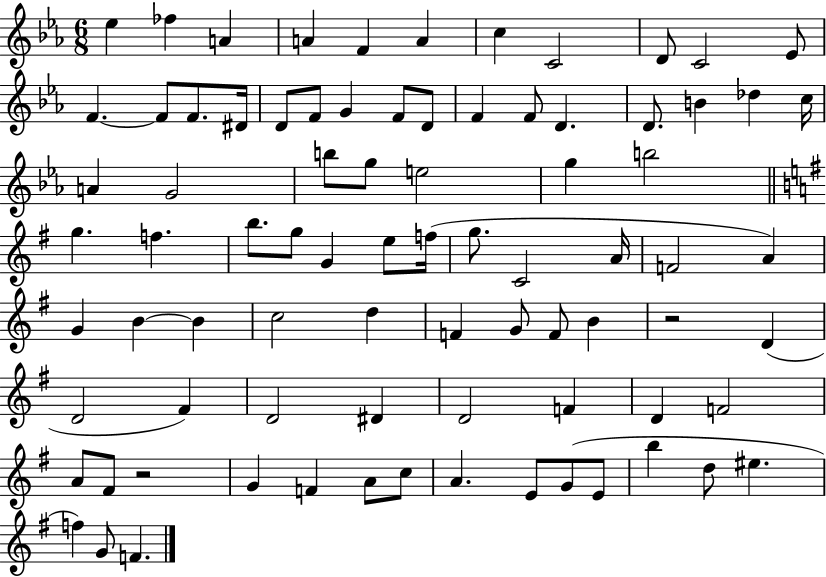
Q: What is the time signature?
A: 6/8